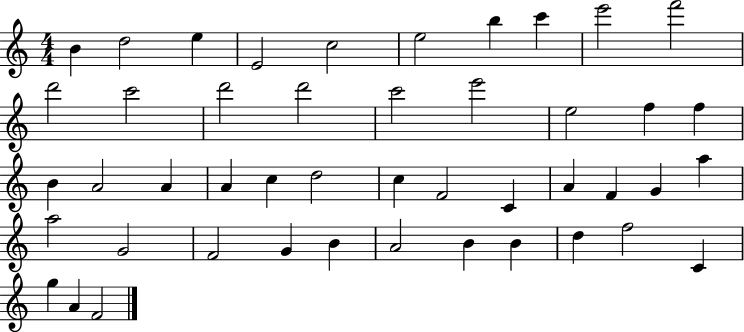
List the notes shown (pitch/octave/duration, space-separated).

B4/q D5/h E5/q E4/h C5/h E5/h B5/q C6/q E6/h F6/h D6/h C6/h D6/h D6/h C6/h E6/h E5/h F5/q F5/q B4/q A4/h A4/q A4/q C5/q D5/h C5/q F4/h C4/q A4/q F4/q G4/q A5/q A5/h G4/h F4/h G4/q B4/q A4/h B4/q B4/q D5/q F5/h C4/q G5/q A4/q F4/h